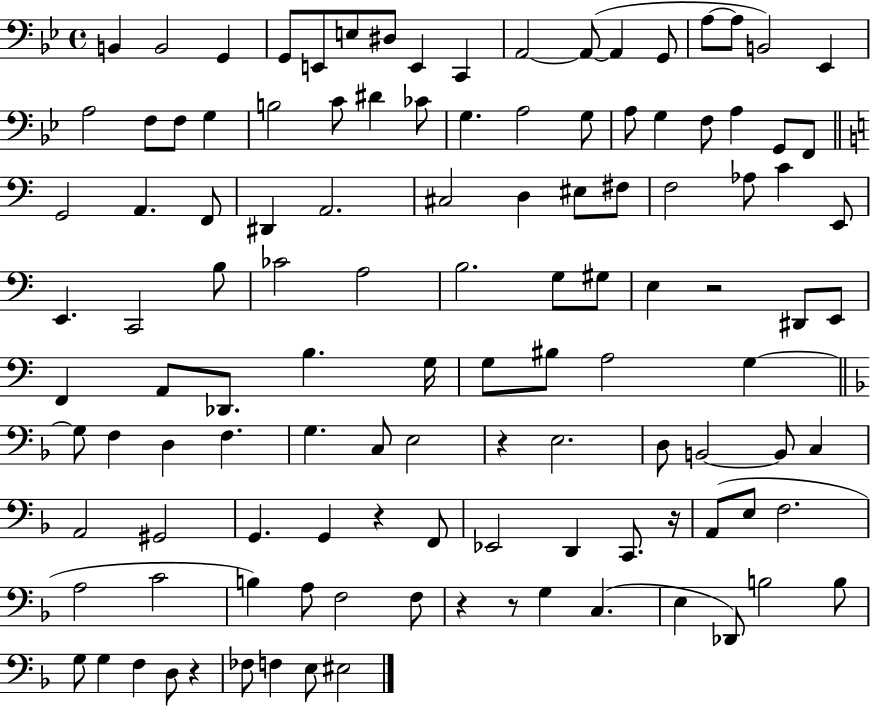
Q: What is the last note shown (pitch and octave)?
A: E#3